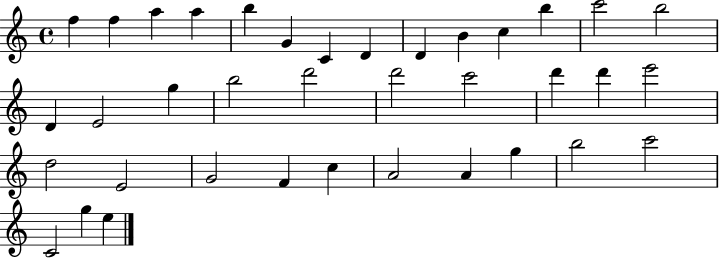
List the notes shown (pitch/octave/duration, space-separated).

F5/q F5/q A5/q A5/q B5/q G4/q C4/q D4/q D4/q B4/q C5/q B5/q C6/h B5/h D4/q E4/h G5/q B5/h D6/h D6/h C6/h D6/q D6/q E6/h D5/h E4/h G4/h F4/q C5/q A4/h A4/q G5/q B5/h C6/h C4/h G5/q E5/q